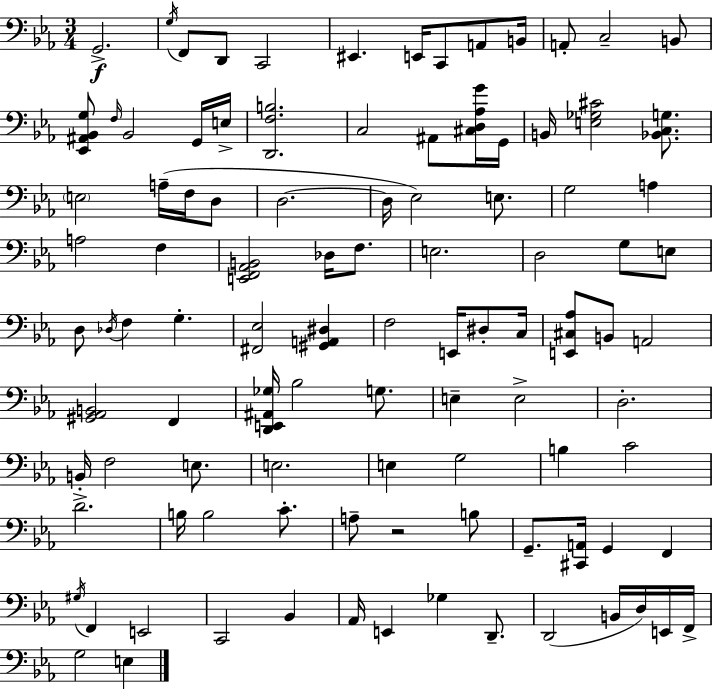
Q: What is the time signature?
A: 3/4